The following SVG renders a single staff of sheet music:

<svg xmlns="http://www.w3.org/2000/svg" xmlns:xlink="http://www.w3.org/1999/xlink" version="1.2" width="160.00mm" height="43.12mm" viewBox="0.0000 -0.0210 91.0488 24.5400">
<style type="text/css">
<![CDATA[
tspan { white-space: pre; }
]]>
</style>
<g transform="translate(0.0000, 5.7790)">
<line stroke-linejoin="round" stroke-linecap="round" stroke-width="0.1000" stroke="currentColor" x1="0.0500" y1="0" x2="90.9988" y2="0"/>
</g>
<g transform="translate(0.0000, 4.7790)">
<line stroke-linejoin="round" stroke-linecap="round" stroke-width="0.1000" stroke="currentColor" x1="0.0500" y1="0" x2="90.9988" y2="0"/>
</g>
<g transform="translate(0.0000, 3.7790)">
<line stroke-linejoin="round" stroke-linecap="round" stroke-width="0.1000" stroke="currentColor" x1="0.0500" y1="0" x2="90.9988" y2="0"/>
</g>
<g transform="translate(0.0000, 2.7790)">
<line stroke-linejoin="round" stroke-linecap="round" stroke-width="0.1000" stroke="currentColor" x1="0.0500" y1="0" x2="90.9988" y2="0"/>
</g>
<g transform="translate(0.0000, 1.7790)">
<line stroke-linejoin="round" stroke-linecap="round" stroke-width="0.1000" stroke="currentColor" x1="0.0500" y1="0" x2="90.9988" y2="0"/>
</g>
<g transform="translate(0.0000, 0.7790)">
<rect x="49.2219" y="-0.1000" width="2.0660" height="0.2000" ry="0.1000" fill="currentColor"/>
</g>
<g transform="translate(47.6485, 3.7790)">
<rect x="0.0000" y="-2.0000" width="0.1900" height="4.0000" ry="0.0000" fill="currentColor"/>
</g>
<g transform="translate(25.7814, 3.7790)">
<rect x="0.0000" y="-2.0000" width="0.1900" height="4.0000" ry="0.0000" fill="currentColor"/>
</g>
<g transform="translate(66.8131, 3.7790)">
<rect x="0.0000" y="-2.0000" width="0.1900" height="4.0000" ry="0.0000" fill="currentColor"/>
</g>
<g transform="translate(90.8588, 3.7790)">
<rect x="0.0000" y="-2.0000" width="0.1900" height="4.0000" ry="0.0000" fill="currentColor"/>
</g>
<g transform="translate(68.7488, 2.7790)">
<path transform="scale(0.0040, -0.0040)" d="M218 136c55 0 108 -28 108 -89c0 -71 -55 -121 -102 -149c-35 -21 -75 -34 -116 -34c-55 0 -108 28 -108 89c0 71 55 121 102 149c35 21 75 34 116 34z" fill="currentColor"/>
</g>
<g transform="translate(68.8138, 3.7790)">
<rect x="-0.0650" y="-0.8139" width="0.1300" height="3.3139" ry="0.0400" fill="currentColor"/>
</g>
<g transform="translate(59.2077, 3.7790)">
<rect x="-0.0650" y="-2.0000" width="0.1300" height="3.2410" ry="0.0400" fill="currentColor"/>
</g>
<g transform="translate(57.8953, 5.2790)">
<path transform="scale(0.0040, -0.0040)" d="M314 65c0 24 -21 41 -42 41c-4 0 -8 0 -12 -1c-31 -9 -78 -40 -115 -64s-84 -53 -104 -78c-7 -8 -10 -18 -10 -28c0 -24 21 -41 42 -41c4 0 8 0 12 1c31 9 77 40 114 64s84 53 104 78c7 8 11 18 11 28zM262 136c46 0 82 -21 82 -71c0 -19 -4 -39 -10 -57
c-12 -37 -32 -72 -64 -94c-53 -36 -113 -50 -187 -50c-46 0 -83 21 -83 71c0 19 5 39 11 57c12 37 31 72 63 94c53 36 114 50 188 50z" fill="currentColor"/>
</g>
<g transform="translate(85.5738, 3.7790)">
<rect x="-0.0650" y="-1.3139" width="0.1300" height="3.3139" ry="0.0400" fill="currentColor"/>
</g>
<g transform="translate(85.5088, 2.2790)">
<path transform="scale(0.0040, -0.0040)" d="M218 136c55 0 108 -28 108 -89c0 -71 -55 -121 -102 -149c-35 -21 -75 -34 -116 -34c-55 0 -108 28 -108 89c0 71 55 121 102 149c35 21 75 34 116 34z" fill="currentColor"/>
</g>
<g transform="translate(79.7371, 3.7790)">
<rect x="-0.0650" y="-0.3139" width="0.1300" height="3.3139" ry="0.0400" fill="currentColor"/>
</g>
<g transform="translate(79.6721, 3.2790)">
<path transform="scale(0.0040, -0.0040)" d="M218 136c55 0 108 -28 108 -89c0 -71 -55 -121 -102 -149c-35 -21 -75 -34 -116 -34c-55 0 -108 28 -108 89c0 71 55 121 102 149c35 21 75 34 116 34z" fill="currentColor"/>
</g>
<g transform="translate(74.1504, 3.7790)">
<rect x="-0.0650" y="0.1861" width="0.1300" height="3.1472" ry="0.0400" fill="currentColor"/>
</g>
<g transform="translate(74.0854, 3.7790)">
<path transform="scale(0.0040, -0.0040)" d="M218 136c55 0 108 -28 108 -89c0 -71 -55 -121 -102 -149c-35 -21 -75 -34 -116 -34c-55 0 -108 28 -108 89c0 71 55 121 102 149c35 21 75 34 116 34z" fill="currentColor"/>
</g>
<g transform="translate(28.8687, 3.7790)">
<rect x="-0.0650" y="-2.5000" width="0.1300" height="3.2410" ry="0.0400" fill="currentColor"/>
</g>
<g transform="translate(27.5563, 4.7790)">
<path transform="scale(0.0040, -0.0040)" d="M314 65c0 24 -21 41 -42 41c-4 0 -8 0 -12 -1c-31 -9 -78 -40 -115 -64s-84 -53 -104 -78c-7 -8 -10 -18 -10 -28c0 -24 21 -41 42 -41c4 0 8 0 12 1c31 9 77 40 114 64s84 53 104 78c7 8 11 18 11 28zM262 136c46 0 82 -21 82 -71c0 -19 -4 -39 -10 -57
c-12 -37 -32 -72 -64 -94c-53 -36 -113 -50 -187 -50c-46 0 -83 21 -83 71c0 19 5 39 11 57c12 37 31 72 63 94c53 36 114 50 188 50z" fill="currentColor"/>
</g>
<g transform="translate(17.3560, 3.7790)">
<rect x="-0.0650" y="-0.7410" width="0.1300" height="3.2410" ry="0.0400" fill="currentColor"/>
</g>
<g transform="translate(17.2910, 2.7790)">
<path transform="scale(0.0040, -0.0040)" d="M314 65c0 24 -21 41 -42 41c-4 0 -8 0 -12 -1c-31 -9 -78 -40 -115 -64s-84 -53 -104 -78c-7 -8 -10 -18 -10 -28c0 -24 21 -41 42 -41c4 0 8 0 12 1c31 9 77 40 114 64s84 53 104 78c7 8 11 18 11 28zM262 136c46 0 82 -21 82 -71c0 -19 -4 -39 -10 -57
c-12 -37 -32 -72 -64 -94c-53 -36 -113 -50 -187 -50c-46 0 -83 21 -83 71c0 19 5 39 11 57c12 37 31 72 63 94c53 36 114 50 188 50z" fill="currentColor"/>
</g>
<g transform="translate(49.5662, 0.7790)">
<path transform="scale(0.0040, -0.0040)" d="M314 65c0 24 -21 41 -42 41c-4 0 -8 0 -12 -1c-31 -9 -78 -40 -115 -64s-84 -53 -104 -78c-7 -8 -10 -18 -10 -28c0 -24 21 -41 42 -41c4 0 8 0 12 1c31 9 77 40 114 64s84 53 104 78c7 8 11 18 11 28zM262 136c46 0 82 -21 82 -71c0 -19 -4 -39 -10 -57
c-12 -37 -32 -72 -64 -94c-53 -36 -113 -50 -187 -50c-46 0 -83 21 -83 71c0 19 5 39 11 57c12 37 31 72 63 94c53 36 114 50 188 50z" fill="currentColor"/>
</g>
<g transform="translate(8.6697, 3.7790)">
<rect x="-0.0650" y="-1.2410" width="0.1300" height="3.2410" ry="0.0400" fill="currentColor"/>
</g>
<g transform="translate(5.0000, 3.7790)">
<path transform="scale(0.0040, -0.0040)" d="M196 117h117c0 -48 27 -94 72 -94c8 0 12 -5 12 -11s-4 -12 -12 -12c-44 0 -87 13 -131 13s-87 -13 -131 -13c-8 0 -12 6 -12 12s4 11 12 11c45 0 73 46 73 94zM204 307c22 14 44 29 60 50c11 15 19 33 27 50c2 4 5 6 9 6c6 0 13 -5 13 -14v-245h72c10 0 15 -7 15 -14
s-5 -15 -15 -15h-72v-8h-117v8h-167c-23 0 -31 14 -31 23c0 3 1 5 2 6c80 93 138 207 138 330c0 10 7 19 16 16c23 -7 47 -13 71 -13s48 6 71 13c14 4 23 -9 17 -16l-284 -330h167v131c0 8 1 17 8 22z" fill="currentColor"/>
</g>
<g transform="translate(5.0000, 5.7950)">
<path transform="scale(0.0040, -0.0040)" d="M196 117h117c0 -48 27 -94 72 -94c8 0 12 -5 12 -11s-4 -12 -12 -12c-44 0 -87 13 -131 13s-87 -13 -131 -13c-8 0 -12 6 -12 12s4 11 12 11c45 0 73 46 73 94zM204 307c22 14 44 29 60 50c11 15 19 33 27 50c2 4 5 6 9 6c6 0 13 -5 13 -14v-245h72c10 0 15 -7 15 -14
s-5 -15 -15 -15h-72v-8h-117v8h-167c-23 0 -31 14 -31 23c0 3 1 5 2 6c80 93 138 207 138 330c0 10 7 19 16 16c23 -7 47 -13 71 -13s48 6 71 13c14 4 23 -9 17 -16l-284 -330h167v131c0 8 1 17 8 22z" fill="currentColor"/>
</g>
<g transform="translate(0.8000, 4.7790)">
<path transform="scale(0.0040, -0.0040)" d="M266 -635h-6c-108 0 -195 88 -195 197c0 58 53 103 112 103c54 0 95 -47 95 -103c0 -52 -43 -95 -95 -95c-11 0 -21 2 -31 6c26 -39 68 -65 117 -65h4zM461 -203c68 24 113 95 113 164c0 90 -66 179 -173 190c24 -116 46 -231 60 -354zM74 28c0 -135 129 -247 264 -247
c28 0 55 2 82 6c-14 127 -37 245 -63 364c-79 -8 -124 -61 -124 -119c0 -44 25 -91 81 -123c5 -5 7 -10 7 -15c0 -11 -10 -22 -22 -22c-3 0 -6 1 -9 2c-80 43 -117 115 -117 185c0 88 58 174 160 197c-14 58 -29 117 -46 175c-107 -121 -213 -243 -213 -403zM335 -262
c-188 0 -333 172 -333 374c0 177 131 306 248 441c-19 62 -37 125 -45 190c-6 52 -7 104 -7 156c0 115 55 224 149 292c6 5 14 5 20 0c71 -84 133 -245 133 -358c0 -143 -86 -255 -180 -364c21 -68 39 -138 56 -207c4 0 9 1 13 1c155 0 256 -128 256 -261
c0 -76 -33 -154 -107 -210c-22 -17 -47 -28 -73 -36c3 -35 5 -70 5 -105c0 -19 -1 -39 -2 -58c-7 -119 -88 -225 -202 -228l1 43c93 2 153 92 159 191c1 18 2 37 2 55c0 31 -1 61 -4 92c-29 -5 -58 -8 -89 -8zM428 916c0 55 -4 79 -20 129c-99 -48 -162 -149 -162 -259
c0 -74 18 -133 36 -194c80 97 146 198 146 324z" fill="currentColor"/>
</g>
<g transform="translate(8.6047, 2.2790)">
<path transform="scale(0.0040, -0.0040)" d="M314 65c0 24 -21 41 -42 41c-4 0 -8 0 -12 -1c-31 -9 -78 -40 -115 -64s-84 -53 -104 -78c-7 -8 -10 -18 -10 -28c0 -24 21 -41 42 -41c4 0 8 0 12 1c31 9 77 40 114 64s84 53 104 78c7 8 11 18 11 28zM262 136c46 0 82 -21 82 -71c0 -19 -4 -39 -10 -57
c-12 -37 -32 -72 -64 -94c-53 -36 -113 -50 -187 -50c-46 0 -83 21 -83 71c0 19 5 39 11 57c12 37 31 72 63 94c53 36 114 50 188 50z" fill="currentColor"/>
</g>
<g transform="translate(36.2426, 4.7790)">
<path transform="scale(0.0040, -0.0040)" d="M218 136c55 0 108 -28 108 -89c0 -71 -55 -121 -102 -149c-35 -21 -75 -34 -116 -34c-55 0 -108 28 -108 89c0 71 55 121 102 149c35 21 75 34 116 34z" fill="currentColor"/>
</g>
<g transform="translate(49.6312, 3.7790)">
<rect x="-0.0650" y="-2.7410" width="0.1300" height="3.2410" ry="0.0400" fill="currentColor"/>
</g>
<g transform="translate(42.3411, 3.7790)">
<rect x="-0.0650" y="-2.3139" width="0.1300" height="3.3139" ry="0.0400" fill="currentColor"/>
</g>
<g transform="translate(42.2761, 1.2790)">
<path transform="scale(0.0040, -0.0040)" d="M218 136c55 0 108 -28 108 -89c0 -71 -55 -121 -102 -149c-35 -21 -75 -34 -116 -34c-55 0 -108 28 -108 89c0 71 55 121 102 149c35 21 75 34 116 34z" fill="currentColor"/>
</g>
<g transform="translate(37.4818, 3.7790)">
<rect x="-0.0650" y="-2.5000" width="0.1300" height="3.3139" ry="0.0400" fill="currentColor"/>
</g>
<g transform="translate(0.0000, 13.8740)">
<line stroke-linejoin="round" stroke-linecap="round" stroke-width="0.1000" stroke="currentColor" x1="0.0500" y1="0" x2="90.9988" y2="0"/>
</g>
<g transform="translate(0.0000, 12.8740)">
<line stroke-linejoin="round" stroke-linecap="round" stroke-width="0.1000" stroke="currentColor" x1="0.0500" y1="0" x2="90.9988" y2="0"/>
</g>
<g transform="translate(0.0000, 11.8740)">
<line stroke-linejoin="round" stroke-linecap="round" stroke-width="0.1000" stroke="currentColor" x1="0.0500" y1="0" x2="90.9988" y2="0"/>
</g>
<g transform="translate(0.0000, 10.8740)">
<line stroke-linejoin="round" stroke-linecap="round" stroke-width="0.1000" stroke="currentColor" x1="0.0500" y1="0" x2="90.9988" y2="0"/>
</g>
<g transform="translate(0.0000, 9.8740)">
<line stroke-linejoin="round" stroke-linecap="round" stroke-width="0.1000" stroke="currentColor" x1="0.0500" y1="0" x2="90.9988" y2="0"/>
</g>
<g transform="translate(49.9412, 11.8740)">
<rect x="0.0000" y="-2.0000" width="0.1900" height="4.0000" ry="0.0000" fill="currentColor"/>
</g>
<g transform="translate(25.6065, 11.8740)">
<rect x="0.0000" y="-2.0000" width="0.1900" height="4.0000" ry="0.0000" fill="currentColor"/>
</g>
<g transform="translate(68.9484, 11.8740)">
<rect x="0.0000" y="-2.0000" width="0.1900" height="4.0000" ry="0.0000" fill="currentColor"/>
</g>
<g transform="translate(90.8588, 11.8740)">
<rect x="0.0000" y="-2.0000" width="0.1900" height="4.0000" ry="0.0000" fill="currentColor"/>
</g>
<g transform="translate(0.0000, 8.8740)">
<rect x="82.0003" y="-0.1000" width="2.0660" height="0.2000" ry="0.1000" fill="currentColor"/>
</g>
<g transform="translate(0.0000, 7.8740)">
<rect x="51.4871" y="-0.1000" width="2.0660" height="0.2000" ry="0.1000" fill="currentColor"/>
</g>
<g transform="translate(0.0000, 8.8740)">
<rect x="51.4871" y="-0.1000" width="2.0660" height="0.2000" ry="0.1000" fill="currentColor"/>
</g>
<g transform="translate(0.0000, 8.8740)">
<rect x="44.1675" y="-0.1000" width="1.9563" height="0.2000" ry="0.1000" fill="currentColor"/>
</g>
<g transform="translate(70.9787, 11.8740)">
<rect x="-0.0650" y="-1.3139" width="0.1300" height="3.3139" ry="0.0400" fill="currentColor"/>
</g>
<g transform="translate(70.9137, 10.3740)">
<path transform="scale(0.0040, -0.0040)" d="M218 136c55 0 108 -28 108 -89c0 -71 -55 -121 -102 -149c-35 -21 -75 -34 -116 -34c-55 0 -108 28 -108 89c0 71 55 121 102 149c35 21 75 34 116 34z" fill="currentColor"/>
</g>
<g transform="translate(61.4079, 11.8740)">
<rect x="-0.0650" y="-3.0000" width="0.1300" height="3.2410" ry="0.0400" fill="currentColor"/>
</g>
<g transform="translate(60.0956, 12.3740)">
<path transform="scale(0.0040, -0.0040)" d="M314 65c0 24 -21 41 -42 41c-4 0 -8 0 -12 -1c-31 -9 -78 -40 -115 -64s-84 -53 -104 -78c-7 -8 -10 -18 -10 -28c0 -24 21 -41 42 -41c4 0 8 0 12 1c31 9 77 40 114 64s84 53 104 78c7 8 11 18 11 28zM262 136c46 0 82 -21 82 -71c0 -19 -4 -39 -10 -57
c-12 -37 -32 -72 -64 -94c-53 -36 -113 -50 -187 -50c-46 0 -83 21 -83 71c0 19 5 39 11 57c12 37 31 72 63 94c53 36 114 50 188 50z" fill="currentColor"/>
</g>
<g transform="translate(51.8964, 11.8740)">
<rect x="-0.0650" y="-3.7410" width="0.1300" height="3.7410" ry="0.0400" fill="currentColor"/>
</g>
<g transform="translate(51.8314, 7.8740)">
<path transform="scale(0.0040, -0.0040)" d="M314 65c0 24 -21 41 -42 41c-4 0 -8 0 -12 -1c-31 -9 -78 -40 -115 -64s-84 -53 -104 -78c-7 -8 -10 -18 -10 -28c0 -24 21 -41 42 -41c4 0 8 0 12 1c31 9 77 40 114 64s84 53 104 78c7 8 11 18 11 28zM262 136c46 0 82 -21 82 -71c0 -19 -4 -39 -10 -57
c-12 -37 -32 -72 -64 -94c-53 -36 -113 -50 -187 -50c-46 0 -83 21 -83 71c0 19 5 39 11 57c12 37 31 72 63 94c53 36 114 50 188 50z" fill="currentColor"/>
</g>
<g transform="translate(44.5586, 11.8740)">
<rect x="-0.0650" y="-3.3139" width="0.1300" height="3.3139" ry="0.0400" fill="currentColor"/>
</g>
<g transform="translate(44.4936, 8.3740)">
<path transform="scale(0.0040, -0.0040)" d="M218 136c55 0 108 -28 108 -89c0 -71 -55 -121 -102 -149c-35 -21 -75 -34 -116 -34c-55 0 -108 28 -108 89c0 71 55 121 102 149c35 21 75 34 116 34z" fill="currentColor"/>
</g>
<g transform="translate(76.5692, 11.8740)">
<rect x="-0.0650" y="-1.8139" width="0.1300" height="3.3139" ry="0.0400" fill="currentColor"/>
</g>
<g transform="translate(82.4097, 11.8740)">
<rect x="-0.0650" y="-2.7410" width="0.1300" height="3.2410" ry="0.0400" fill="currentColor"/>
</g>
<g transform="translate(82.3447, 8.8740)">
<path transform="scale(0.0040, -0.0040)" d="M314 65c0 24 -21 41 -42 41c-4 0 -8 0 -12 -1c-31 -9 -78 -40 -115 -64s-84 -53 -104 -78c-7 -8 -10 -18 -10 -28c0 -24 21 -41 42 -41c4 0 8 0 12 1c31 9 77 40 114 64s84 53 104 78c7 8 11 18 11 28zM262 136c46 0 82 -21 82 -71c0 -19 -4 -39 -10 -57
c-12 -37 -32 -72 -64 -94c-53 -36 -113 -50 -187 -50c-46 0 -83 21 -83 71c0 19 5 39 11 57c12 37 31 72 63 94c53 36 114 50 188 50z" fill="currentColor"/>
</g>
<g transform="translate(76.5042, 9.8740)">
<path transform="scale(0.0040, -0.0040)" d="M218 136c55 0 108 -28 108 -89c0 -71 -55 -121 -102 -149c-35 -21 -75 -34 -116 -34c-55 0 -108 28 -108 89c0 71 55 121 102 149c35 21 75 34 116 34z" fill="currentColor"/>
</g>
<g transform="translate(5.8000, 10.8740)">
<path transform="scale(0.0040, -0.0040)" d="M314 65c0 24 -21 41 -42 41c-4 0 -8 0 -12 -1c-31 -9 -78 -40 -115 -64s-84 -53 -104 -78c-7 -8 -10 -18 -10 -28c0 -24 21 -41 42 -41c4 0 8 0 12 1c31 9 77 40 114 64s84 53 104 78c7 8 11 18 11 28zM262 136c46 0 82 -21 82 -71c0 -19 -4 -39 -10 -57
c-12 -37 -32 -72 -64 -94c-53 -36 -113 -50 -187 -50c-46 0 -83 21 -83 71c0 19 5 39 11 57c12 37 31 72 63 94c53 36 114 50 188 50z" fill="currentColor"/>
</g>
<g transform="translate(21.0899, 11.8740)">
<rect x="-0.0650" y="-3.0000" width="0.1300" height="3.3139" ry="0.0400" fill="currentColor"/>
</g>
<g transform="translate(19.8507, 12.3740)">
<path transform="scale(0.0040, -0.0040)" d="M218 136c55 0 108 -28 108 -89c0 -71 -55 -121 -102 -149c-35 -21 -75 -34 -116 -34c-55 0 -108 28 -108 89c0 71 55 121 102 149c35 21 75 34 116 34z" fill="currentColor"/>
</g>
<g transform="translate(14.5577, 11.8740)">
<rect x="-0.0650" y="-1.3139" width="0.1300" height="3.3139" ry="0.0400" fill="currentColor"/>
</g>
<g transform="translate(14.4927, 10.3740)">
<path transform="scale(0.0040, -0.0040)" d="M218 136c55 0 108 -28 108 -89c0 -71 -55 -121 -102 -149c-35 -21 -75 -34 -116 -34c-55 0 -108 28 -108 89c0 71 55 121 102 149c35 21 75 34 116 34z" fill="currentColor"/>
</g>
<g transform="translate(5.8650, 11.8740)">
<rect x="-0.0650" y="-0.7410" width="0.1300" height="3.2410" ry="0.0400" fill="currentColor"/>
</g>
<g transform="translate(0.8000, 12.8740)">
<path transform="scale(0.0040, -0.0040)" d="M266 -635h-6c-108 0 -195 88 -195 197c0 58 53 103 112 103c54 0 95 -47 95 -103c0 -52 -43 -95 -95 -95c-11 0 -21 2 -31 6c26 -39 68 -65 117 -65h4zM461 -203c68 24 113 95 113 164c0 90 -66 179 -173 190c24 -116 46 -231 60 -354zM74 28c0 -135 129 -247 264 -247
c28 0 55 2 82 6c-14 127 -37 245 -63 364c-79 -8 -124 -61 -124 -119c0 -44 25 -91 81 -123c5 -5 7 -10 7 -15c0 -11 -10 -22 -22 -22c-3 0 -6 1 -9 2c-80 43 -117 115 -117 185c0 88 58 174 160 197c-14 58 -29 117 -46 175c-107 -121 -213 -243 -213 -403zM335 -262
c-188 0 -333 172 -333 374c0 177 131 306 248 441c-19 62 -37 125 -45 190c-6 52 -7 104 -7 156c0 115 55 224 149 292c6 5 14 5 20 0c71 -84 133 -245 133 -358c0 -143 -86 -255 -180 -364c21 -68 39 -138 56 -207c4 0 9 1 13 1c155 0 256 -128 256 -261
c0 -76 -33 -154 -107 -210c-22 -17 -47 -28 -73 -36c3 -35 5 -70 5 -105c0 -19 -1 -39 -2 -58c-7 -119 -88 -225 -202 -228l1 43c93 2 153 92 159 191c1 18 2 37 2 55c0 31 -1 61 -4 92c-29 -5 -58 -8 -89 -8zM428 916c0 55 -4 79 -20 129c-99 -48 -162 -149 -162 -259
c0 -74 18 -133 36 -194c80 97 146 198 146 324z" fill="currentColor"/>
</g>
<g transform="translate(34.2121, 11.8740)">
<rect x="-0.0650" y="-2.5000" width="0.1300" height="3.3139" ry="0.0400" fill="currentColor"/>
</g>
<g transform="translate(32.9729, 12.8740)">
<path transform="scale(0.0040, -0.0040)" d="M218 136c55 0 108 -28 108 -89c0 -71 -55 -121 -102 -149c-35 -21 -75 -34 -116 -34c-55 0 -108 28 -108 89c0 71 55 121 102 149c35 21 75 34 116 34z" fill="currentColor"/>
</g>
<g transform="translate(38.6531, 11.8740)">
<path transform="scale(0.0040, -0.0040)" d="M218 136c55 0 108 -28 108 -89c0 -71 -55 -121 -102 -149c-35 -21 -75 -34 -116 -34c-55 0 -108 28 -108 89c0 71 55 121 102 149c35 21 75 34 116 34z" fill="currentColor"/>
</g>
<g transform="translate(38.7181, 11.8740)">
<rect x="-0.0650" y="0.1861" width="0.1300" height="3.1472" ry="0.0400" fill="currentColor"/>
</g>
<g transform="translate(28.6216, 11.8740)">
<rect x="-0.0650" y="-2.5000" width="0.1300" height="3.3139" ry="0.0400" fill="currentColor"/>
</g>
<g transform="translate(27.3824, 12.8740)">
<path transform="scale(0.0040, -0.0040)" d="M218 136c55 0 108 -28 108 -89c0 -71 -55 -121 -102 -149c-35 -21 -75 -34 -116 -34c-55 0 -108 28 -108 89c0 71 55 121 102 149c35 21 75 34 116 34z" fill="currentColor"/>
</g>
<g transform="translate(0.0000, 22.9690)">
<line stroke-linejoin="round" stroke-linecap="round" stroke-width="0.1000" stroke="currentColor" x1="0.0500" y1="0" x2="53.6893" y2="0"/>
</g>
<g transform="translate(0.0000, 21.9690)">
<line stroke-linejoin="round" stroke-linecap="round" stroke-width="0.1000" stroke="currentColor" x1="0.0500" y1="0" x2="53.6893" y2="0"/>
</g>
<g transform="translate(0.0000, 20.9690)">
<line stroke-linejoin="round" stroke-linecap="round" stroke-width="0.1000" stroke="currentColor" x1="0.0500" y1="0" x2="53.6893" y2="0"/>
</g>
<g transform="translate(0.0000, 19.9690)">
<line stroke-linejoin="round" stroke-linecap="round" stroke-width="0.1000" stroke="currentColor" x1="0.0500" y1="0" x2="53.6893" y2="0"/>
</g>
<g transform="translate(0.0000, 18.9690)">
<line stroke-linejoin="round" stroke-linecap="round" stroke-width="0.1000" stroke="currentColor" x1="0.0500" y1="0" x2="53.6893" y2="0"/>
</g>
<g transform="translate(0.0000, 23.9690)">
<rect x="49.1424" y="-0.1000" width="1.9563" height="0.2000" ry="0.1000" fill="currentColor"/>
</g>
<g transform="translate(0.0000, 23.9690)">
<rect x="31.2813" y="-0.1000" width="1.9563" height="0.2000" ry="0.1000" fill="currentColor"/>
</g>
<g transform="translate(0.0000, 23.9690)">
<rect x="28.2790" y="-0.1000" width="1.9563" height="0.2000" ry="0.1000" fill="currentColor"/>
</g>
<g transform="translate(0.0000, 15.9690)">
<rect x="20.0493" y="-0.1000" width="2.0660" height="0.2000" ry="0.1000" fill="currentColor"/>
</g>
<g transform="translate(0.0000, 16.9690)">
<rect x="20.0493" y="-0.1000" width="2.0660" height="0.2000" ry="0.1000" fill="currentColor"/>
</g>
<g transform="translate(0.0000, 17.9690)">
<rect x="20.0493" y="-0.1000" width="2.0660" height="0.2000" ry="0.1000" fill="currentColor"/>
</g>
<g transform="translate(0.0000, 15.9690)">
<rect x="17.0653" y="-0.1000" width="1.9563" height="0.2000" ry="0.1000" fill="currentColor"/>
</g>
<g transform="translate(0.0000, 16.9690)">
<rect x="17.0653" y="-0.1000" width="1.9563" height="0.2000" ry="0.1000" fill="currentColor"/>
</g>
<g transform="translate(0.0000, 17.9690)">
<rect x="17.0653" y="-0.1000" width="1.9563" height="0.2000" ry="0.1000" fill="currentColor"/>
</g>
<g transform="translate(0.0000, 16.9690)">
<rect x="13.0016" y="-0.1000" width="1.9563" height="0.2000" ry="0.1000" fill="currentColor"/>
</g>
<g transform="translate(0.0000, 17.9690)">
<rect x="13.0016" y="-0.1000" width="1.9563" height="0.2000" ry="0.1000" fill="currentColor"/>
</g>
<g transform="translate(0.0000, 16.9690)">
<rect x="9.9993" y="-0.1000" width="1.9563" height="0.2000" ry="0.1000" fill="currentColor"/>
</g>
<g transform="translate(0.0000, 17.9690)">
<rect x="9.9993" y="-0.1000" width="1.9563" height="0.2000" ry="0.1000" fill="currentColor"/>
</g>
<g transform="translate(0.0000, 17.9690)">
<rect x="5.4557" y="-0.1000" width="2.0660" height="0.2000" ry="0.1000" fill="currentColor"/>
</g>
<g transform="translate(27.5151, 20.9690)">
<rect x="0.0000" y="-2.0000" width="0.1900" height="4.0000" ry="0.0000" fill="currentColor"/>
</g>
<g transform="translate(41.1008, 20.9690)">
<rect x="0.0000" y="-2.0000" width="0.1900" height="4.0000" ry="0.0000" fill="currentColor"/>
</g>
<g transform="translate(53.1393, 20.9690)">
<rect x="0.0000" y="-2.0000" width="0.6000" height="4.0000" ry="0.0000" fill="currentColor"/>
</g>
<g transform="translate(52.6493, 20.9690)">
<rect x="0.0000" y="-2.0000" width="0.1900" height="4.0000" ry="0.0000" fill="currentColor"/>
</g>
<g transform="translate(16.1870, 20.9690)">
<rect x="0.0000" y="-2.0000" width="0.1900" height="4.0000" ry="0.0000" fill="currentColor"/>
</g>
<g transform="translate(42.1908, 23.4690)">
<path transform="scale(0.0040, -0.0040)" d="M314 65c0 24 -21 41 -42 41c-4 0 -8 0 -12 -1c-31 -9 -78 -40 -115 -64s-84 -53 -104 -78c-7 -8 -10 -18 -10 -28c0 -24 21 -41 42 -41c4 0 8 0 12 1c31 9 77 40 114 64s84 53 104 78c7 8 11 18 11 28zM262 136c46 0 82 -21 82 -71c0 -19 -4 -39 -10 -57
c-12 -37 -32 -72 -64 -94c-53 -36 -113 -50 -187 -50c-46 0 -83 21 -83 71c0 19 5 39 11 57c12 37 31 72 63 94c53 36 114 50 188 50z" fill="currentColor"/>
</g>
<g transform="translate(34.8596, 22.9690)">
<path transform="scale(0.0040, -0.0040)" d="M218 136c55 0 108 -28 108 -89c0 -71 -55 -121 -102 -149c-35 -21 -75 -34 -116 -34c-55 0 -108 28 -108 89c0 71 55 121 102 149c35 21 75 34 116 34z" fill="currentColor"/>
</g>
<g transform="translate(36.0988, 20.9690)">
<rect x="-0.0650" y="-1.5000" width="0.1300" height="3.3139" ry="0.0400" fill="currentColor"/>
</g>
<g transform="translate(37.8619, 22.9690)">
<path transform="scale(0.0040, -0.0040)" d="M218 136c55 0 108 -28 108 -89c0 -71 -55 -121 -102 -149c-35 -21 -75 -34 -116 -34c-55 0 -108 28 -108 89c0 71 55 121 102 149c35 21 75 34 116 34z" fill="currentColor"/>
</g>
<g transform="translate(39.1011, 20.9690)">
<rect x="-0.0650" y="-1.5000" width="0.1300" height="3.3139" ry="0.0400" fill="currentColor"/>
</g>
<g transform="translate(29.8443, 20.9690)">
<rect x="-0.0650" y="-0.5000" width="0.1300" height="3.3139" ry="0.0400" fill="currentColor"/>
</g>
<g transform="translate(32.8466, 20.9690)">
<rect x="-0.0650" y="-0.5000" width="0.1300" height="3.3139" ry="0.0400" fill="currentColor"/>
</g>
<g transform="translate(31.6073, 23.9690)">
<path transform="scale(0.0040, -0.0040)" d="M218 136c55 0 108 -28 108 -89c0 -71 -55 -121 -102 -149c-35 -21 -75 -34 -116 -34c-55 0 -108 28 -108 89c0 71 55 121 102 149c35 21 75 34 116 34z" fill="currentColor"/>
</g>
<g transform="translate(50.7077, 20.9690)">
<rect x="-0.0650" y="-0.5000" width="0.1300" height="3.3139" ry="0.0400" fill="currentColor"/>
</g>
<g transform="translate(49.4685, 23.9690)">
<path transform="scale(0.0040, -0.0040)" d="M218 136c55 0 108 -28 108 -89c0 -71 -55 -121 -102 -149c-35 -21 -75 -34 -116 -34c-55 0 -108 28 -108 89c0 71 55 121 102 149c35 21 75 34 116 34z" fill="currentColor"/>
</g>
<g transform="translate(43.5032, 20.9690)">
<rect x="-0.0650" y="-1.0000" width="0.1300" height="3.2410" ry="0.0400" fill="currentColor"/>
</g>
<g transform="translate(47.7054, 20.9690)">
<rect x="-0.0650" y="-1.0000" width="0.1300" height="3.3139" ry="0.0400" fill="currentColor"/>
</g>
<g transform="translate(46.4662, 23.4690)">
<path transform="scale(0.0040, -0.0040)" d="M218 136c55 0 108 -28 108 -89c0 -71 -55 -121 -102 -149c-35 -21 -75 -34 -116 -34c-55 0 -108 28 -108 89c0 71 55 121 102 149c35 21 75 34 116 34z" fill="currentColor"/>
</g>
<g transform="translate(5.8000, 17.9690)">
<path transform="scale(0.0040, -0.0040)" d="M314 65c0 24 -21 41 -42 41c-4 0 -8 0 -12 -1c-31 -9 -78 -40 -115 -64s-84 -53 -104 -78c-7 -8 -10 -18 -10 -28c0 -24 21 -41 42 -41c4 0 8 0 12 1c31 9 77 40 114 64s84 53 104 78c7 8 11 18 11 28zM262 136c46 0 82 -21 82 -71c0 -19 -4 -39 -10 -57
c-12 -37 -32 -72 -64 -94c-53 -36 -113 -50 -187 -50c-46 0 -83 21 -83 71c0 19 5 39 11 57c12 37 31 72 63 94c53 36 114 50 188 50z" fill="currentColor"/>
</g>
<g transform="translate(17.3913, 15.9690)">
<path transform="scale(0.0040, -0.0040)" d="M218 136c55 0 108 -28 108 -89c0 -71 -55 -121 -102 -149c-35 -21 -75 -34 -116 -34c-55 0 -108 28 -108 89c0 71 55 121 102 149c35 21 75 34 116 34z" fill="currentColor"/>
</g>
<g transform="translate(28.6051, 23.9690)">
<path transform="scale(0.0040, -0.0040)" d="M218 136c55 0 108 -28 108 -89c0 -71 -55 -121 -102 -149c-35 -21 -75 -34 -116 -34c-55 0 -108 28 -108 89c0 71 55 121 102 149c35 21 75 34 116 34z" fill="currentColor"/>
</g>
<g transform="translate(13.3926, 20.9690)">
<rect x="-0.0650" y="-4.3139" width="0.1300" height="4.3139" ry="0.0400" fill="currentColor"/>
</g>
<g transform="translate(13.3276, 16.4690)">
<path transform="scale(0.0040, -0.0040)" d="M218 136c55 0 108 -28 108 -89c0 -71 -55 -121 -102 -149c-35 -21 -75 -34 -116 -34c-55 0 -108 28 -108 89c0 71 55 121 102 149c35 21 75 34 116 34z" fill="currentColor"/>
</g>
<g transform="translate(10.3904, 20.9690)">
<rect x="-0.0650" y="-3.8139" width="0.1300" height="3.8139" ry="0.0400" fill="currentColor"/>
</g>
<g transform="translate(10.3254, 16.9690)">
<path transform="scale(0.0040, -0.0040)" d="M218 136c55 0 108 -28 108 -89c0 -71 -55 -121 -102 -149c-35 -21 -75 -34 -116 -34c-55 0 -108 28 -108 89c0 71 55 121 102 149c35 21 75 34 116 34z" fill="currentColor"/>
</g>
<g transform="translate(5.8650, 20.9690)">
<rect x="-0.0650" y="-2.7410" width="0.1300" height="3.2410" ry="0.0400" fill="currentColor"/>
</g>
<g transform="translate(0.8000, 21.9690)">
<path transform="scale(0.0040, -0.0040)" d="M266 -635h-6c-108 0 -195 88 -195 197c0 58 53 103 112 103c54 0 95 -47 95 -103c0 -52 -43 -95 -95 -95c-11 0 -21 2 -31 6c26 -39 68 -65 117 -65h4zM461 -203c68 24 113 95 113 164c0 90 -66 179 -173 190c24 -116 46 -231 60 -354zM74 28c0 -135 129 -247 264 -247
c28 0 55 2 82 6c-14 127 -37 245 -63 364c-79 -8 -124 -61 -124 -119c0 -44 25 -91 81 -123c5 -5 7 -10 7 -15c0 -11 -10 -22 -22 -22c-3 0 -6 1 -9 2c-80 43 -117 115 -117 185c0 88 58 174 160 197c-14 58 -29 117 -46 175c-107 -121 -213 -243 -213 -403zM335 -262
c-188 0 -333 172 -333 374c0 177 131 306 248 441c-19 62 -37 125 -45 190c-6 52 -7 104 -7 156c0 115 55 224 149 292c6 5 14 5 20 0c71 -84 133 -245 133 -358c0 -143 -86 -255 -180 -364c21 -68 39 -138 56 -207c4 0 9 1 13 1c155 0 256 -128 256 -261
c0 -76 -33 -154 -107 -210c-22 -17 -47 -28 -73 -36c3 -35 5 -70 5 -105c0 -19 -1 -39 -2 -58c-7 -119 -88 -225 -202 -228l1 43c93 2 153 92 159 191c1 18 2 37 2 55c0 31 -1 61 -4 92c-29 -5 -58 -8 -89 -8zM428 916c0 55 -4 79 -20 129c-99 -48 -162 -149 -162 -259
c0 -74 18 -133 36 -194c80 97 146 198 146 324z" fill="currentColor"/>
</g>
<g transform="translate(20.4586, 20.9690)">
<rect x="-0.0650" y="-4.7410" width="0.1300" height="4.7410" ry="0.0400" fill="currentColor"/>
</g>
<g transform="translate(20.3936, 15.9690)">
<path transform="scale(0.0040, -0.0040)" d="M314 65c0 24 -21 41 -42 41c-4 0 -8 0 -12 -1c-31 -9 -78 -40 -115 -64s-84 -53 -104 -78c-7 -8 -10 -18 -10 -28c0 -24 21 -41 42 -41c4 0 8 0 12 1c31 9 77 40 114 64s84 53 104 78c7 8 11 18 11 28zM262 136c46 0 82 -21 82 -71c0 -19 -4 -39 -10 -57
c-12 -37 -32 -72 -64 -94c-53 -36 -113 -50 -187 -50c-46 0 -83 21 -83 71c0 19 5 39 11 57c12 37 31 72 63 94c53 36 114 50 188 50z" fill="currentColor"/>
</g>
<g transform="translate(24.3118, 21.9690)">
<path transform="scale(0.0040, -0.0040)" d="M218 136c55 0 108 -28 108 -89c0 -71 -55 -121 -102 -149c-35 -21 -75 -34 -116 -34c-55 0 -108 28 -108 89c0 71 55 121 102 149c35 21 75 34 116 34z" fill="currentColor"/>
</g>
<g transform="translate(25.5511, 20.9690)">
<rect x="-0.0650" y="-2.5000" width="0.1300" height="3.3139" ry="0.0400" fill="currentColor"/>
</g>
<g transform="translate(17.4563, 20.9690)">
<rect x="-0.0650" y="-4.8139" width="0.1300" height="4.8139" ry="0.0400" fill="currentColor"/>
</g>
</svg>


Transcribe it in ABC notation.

X:1
T:
M:4/4
L:1/8
K:C
e4 d4 | G4 G2 g2 | a4 F4 | d2 B2 c2 e2 |
d4 e2 A2 | G2 G2 B2 b2 | c'4 A4 | e2 f2 a4 |
a4 c'2 d'2 | e'2 e'4 G2 | C2 C2 E2 E2 | D4 D2 C2 |]